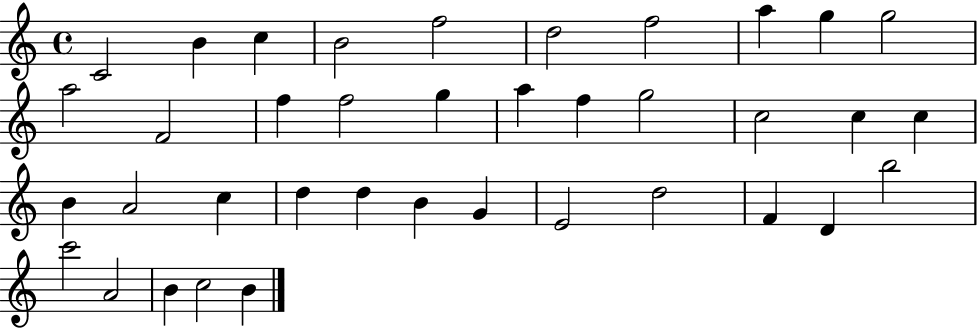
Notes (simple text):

C4/h B4/q C5/q B4/h F5/h D5/h F5/h A5/q G5/q G5/h A5/h F4/h F5/q F5/h G5/q A5/q F5/q G5/h C5/h C5/q C5/q B4/q A4/h C5/q D5/q D5/q B4/q G4/q E4/h D5/h F4/q D4/q B5/h C6/h A4/h B4/q C5/h B4/q